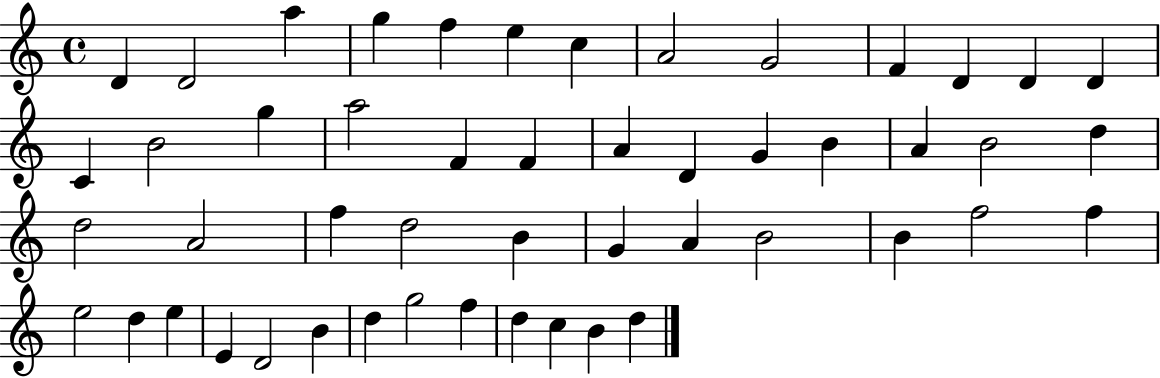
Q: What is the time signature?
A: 4/4